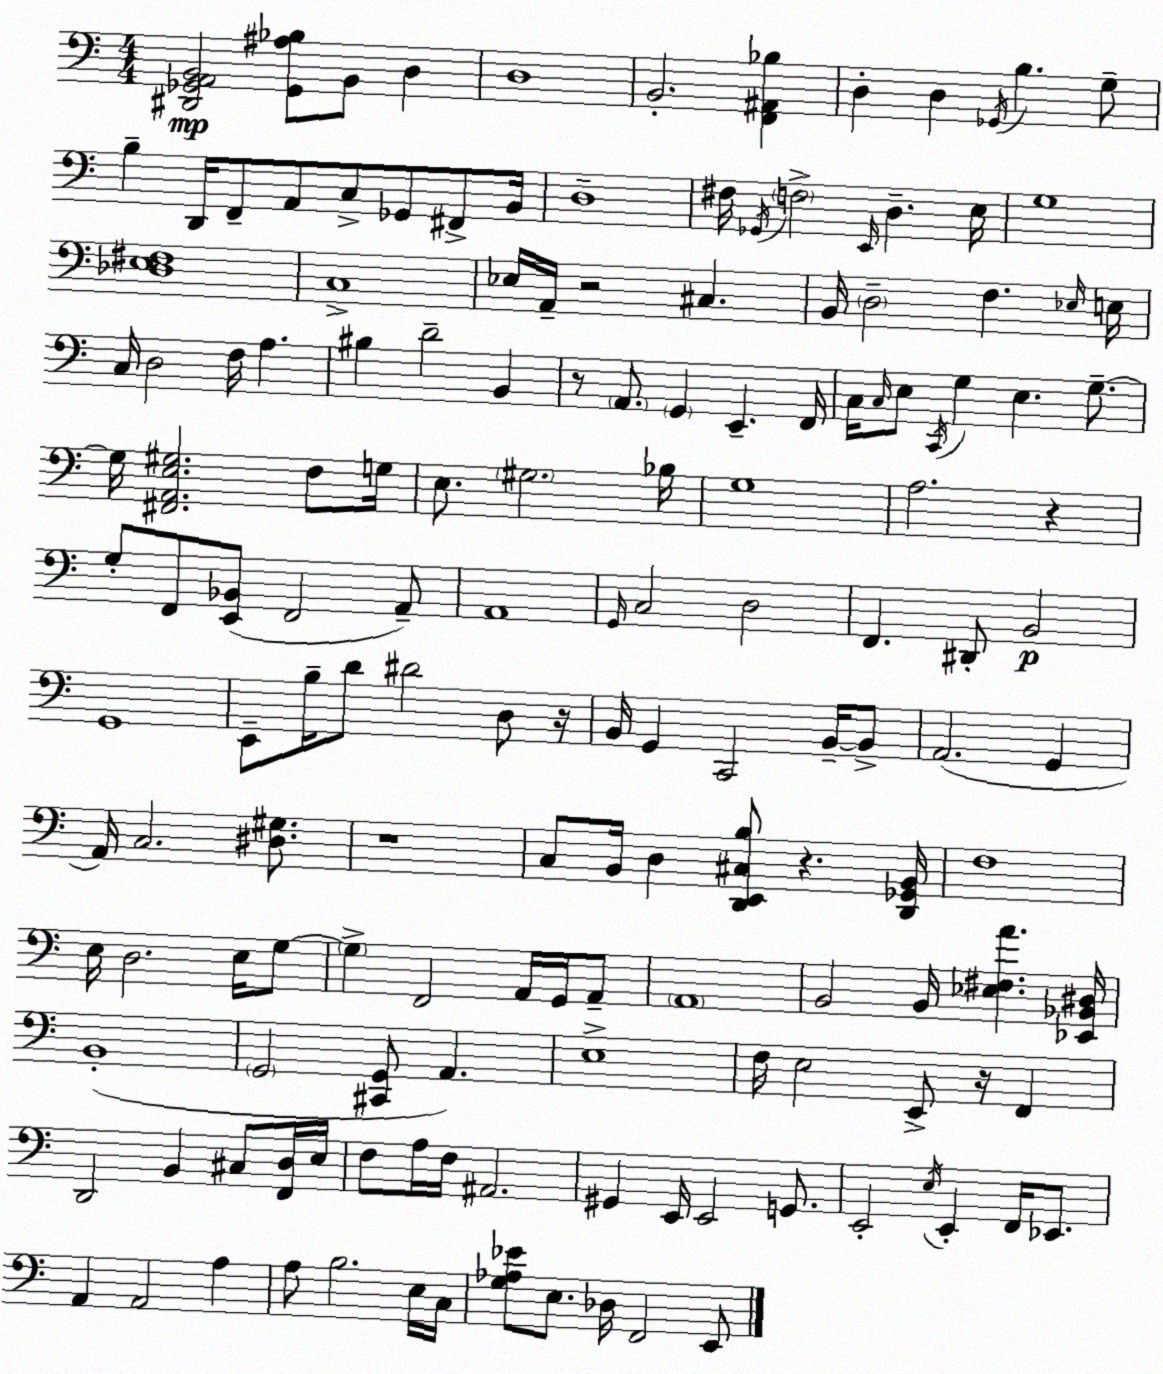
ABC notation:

X:1
T:
M:4/4
L:1/8
K:Am clef=bass
!mp![^D,,_G,,A,,B,,]4 [_G,,^A,_B,] =B,, =D,2 | D,8 | .B,,6 [F,,^A,,_B,]2 | .D,2 D,2 {/_G,,/2} B,3 !tenuto!=G, |
!tenuto!B,2 D,,/2 !tenuto!F,, A,, !accent!C, _G,, !accent!^F,, B,,/2 | !tenuto!D,8 | ^F,/2 {/_G,,/2} !accent!=F,4 {E,,/2} !tenuto!D,3 E,/2 | G,8 |
[_D,E,^F,]8 | !accent!C,8 | _E,/2 !tenuto!A,,/2 z4 ^C,3 | B,,/2 !tenuto!D,4 F,3 {_E,/2} =E,/2 |
C,/2 D,4 F,/2 A,3 | ^B,2 !tenuto!D4 =B,,2 | z A,,3/2 G,,2 !tenuto!E,,3 F,,/2 | C,/2 {C,/2} E, {/C,,/2} G,2 E,3 !tenuto!G,3/2- |
G,/2 [^F,,A,,E,^G,]6 =F, =G,/2 | E,3/2 ^G,6 _B,/2 | G,8 | A,6 z2 |
.G, F,, ([E,,_B,,] F,,4 !tenuto!A,,) | A,,8 | {G,,/2} C,4 D,4 | F,,3 .^D,, !p!B,,4 |
G,,8 | !tenuto!E,, !tenuto!B,/2 D ^D4 =D, z/2 | B,,/2 G,,2 C,,4 !tenuto!B,,/2- !accent!B,, | (A,,6 G,,2 |
A,,/2) C,6 [^D,^G,]3/2 | z8 | C, B,,/2 D,2 [D,,E,,^C,B,] z3 [D,,_G,,B,,]/2 | F,8 |
E,/2 D,6 E,/2 G,- | !accent!G,2 F,,4 A,,/2 G,,/2 !tenuto!A,, | A,,8 | B,,4 B,,/2 [_E,^F,A]3 [_E,,_B,,^D,]/2 |
(.B,,8 | G,,4 [^C,,G,,] A,,3) | !accent!E,8 | F,/2 E,4 !accent!E,, z/2 F,,2 |
D,,4 B,,2 ^C, [F,,D,]/2 E,/2 | F, A,/2 F,/2 ^A,,6 | ^G,,2 E,,/2 E,,4 =G,,3/2 | .E,,4 {/E,/2} .E,,2 F,,/2 _E,,3/2 |
A,,2 A,,4 A,2 | A, B,6 E,/2 C,/2 | [G,_A,_E] =E,3/2 _D,/2 F,,4 =E,, |]